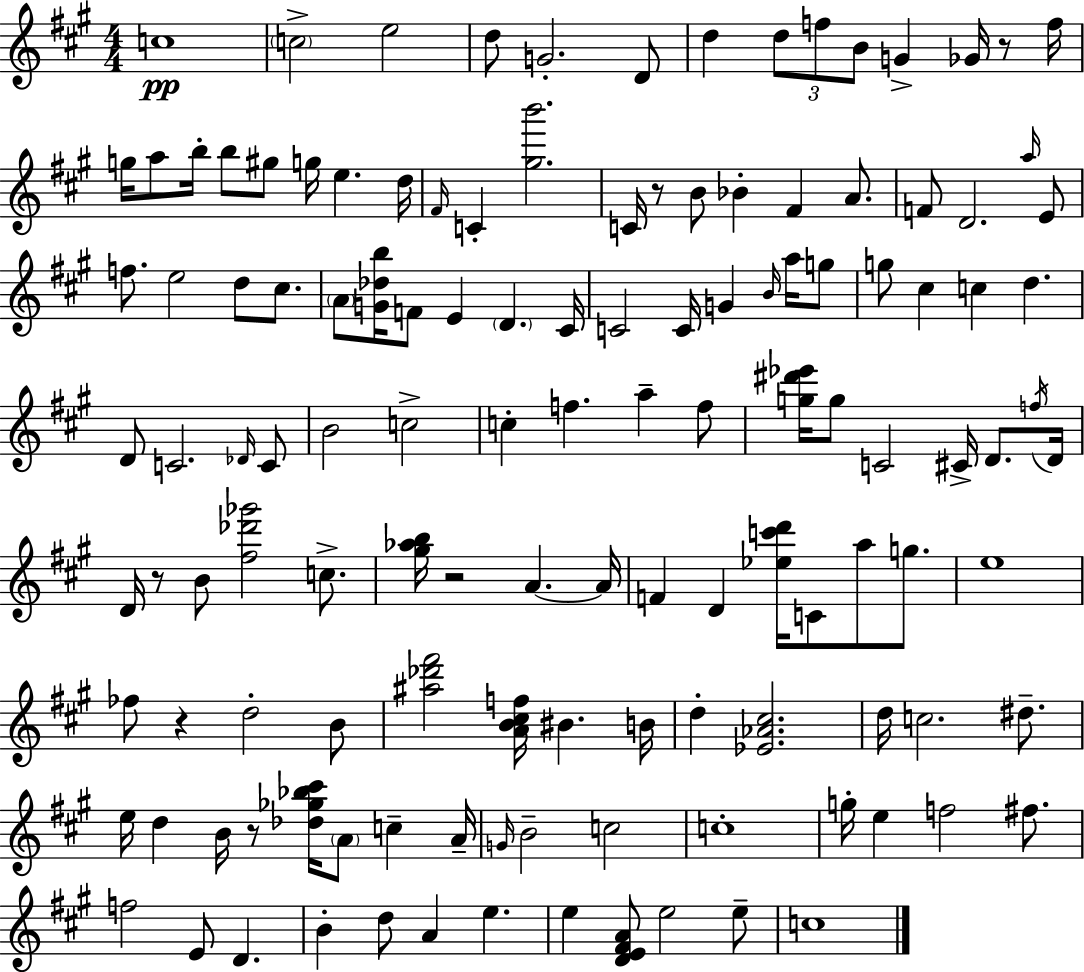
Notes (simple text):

C5/w C5/h E5/h D5/e G4/h. D4/e D5/q 3(D5/e F5/e B4/e) G4/q Gb4/s R/e F5/s G5/s A5/e B5/s B5/e G#5/e G5/s E5/q. D5/s {F#4/s} C4/q [G#5,B6]/h. C4/s R/e B4/e Bb4/q F#4/q A4/e. F4/e D4/h. {A5/s} E4/e F5/e. E5/h D5/e C#5/e. A4/e [G4,Db5,B5]/s F4/e E4/q D4/q. C#4/s C4/h C4/s G4/q {B4/s} A5/s G5/e G5/e C#5/q C5/q D5/q. D4/e C4/h. {Db4/s} C4/e B4/h C5/h C5/q F5/q. A5/q F5/e [G5,D#6,Eb6]/s G5/e C4/h C#4/s D4/e. {F5/s} D4/s D4/s R/e B4/e [F#5,Db6,Gb6]/h C5/e. [G#5,Ab5,B5]/s R/h A4/q. A4/s F4/q D4/q [Eb5,C6,D6]/s C4/e A5/e G5/e. E5/w Fb5/e R/q D5/h B4/e [A#5,Db6,F#6]/h [A4,B4,C#5,F5]/s B#4/q. B4/s D5/q [Eb4,Ab4,C#5]/h. D5/s C5/h. D#5/e. E5/s D5/q B4/s R/e [Db5,Gb5,Bb5,C#6]/s A4/e C5/q A4/s {G4/s} B4/h C5/h C5/w G5/s E5/q F5/h F#5/e. F5/h E4/e D4/q. B4/q D5/e A4/q E5/q. E5/q [D4,E4,F#4,A4]/e E5/h E5/e C5/w